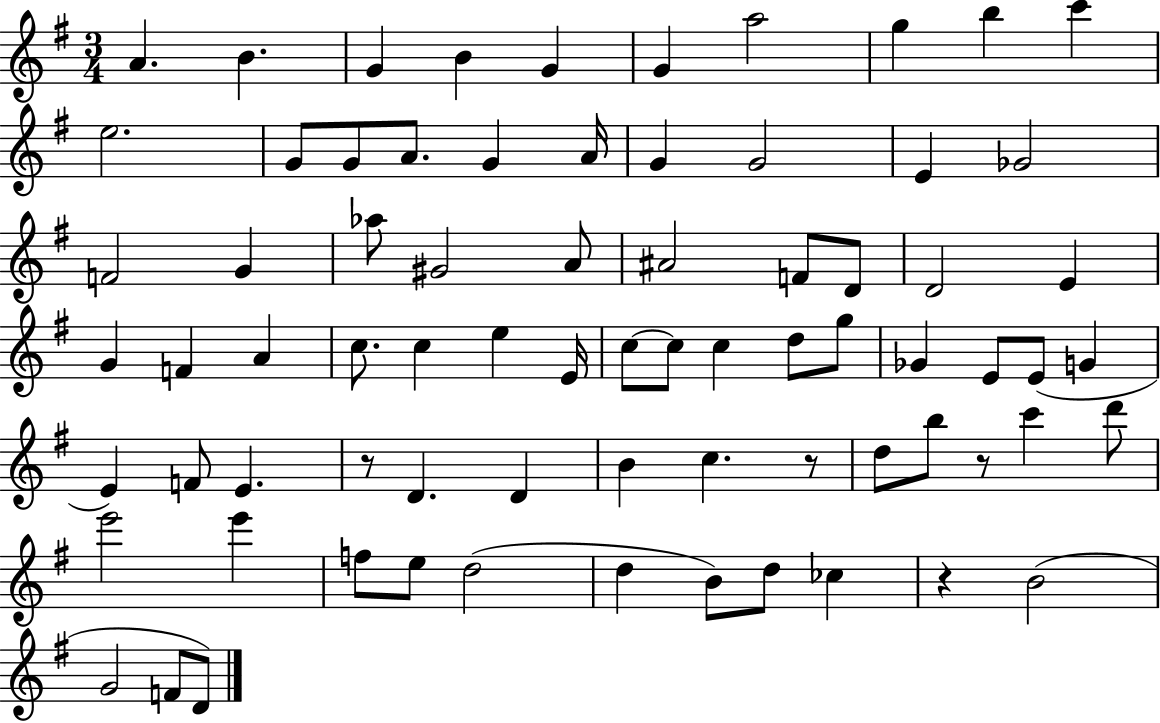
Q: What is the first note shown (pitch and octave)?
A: A4